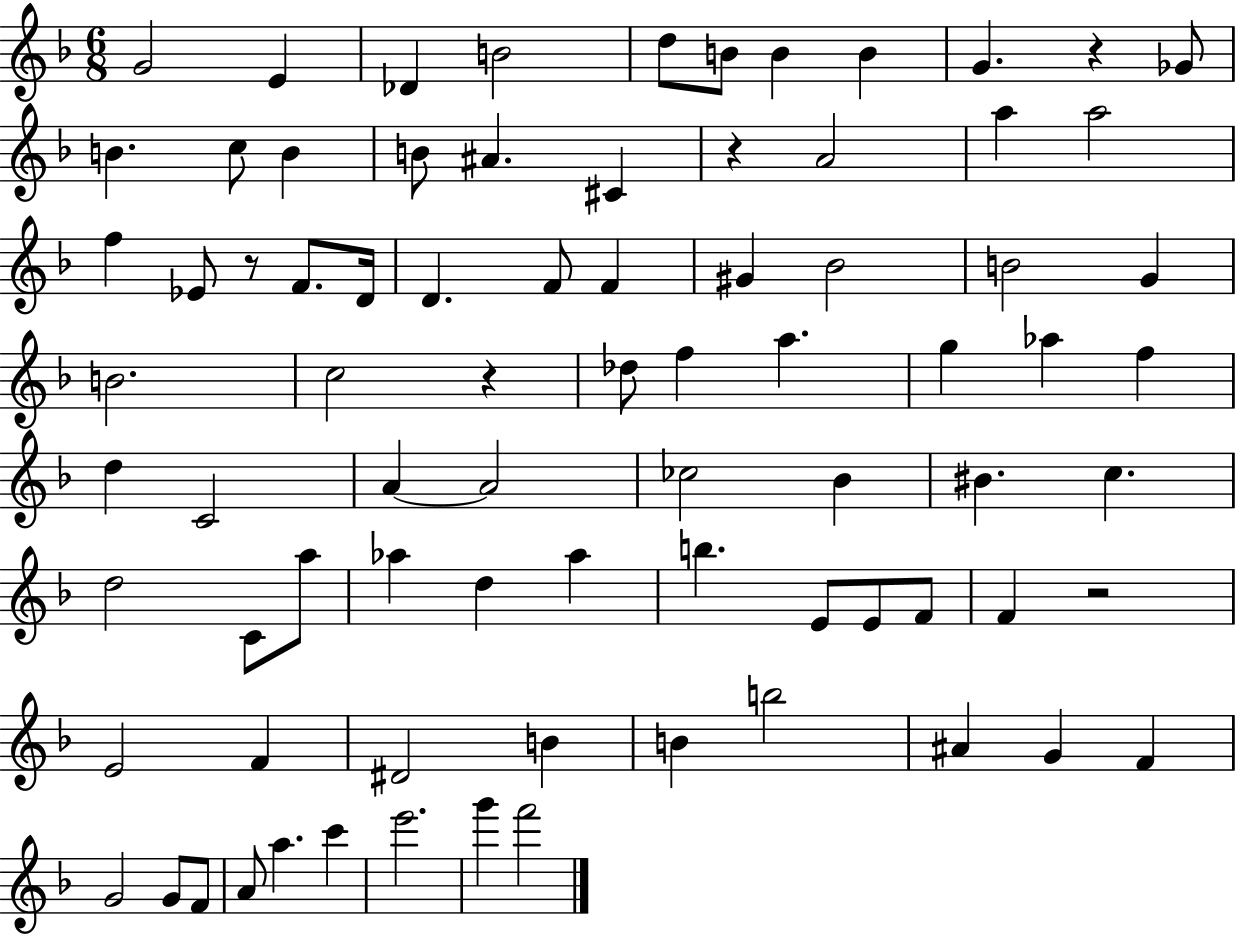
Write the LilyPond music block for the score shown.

{
  \clef treble
  \numericTimeSignature
  \time 6/8
  \key f \major
  g'2 e'4 | des'4 b'2 | d''8 b'8 b'4 b'4 | g'4. r4 ges'8 | \break b'4. c''8 b'4 | b'8 ais'4. cis'4 | r4 a'2 | a''4 a''2 | \break f''4 ees'8 r8 f'8. d'16 | d'4. f'8 f'4 | gis'4 bes'2 | b'2 g'4 | \break b'2. | c''2 r4 | des''8 f''4 a''4. | g''4 aes''4 f''4 | \break d''4 c'2 | a'4~ a'2 | ces''2 bes'4 | bis'4. c''4. | \break d''2 c'8 a''8 | aes''4 d''4 aes''4 | b''4. e'8 e'8 f'8 | f'4 r2 | \break e'2 f'4 | dis'2 b'4 | b'4 b''2 | ais'4 g'4 f'4 | \break g'2 g'8 f'8 | a'8 a''4. c'''4 | e'''2. | g'''4 f'''2 | \break \bar "|."
}